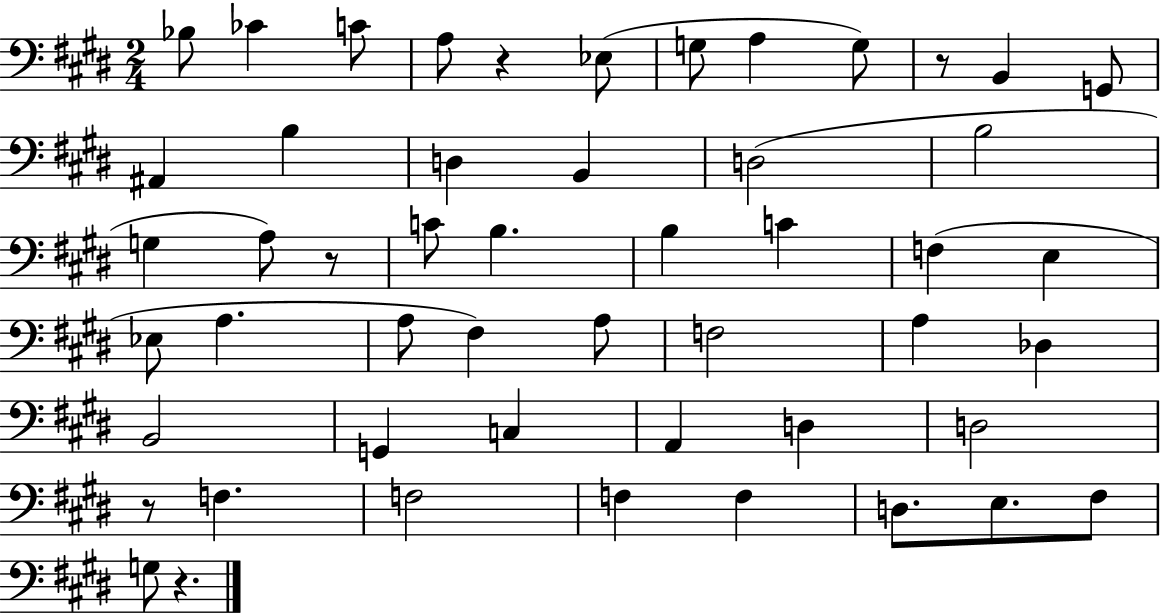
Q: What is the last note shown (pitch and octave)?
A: G3